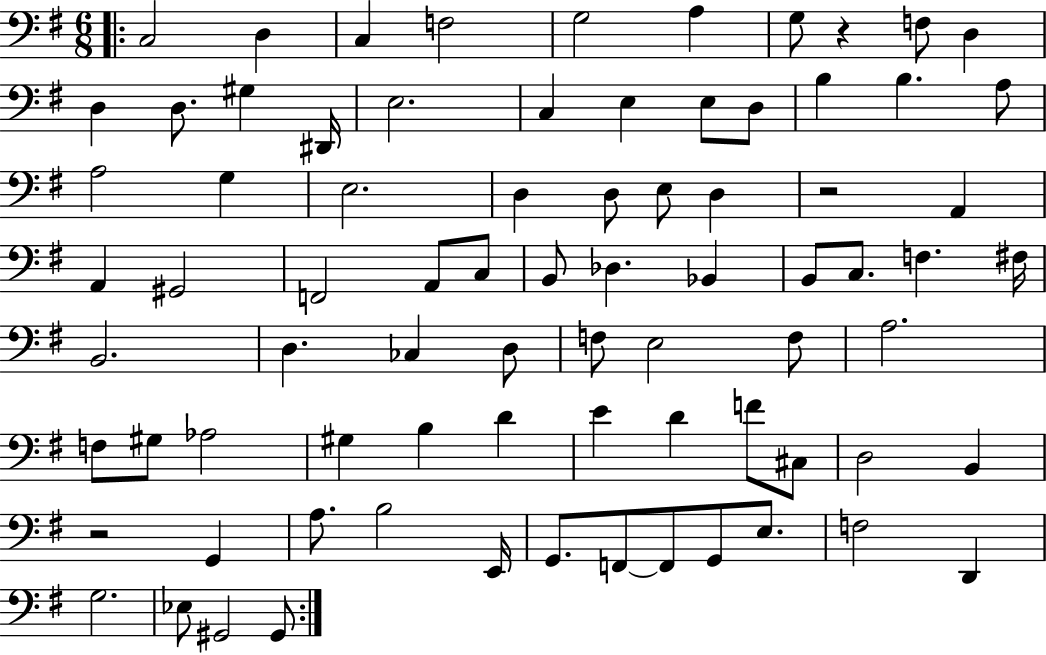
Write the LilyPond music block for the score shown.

{
  \clef bass
  \numericTimeSignature
  \time 6/8
  \key g \major
  \repeat volta 2 { \bar ".|:" c2 d4 | c4 f2 | g2 a4 | g8 r4 f8 d4 | \break d4 d8. gis4 dis,16 | e2. | c4 e4 e8 d8 | b4 b4. a8 | \break a2 g4 | e2. | d4 d8 e8 d4 | r2 a,4 | \break a,4 gis,2 | f,2 a,8 c8 | b,8 des4. bes,4 | b,8 c8. f4. fis16 | \break b,2. | d4. ces4 d8 | f8 e2 f8 | a2. | \break f8 gis8 aes2 | gis4 b4 d'4 | e'4 d'4 f'8 cis8 | d2 b,4 | \break r2 g,4 | a8. b2 e,16 | g,8. f,8~ f,8 g,8 e8. | f2 d,4 | \break g2. | ees8 gis,2 gis,8 | }
}